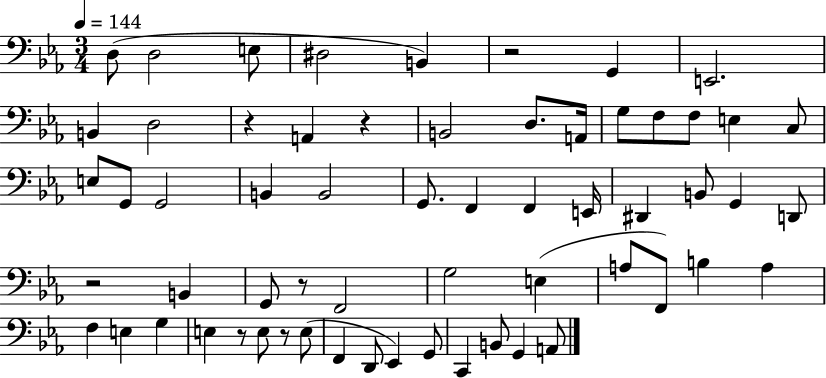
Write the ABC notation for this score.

X:1
T:
M:3/4
L:1/8
Q:1/4=144
K:Eb clef=bass
(D, D,4 =E, | ^D,4 =B,,2) | z4 G,,2 | =E,,6 |
=B,,2 D,4 | z2 =A,,2 z2 | =B,,4 D,3/2 =A,,/2 | G, F, F, =E,2 C, |
=E, G,, G,,4 | =B,,2 =B,,4 | G,,3/2 F,,2 F,,2 =E,,/2 | ^D,,2 =B,, G,,2 =D,, |
z4 =B,,2 | G,, z F,,4 | G,4 (=E,2 | =A, F,,) =B,2 =A,2 |
F,2 =E,2 G,2 | =E,2 z =E, z (=E, | F,,2 D,, E,,2) G,, | C,,2 =B,, G,,2 =A,, |]